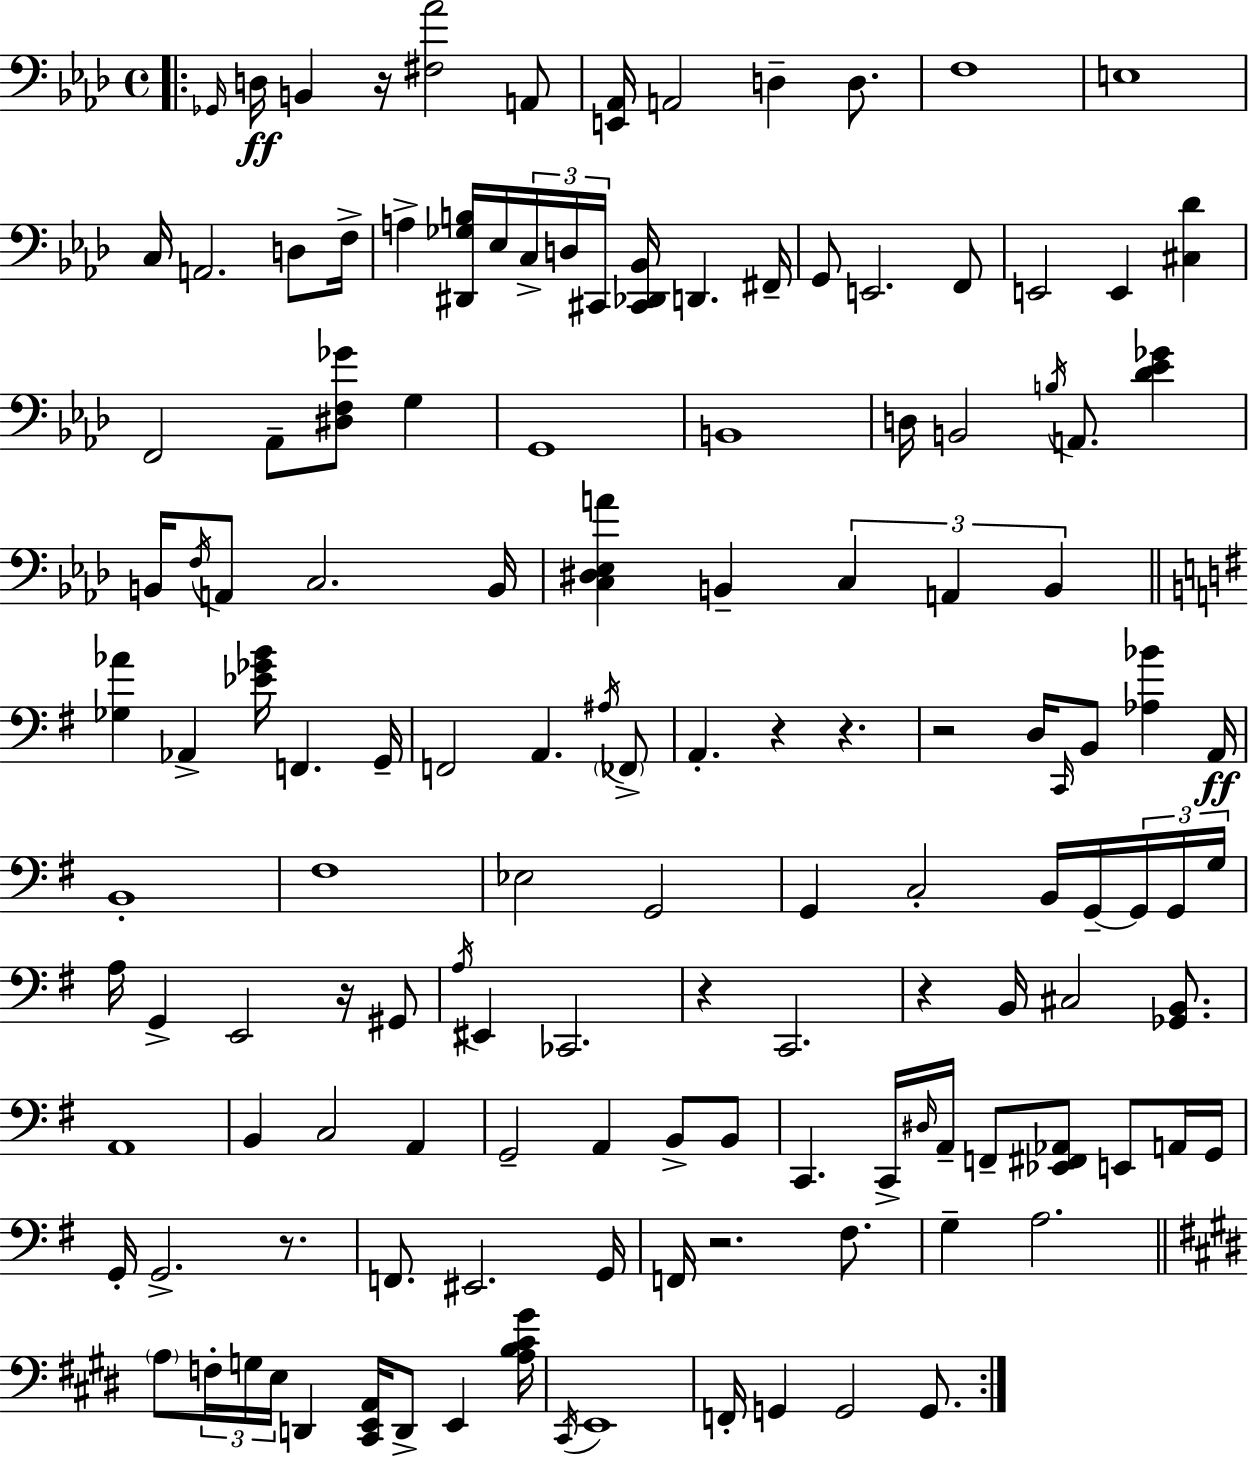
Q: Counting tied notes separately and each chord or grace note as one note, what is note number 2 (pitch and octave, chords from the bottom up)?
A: D3